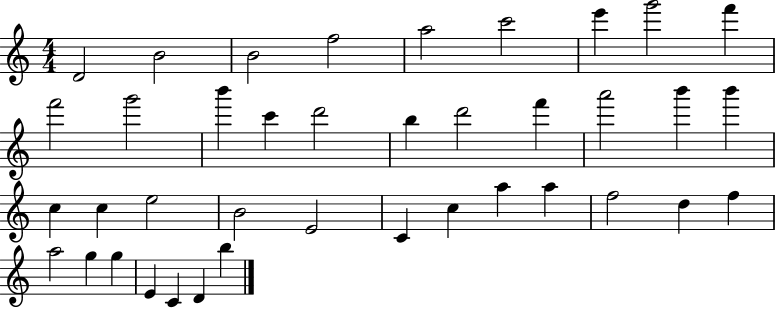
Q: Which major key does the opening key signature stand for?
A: C major